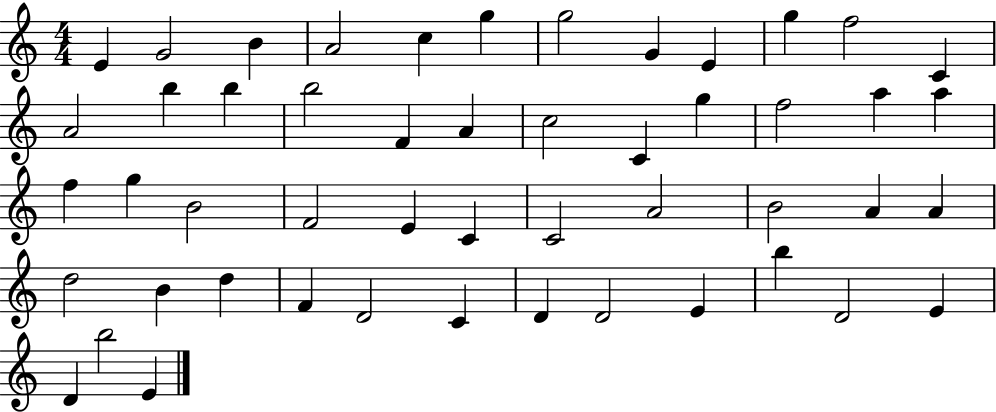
X:1
T:
M:4/4
L:1/8
K:C
E2 G4 B2 | A4 c2 g2 | g4 G2 E2 | g2 f4 C2 |
A4 b2 b2 | b4 F2 A2 | c4 C2 g2 | f4 a2 a2 |
f2 g2 B4 | F4 E2 C2 | C4 A4 | B4 A2 A2 |
d4 B2 d2 | F2 D4 C2 | D2 D4 E2 | b2 D4 E2 |
D2 b4 E2 |]